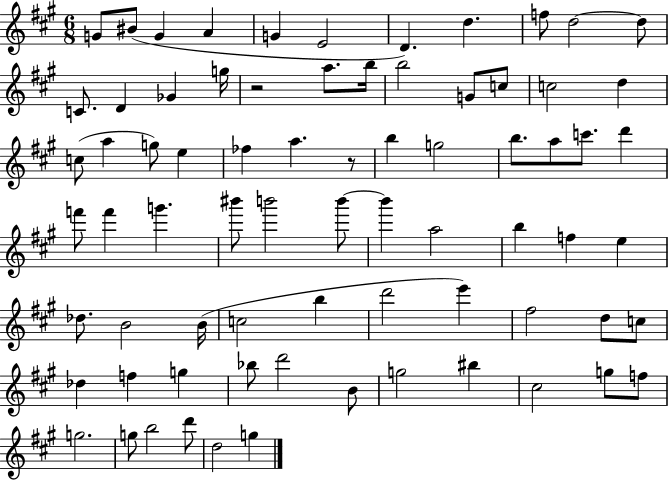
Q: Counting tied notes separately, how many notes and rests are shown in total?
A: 74